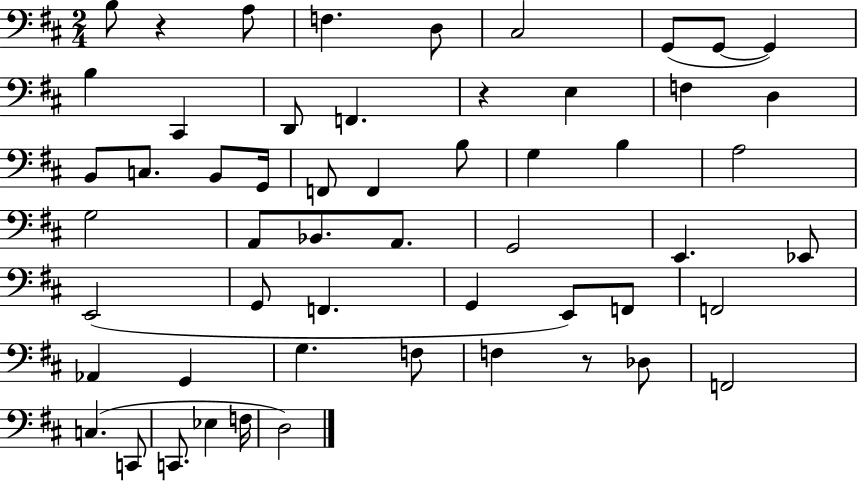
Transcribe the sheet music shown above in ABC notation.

X:1
T:
M:2/4
L:1/8
K:D clef=bass
B, z2 A, | =F,3 D, | C,4 | (G,, G,,- G,,2) |
B,2 C,,2 | D,, =F,,3 | z2 E,2 | =F,2 D,2 |
B,, =C,3/2 B,, G,,/2 | =F,, =F,,2 B, | G,2 B,2 | A,4 |
G,4 | A,, _B,,3/2 A,,3/2 | G,,4 | E,,3 _E,, |
(E,,4 | G,, =F,,3 | G,,2 E,,) =F,, | =F,,4 |
_A,,2 G,,2 | G,3 =F, | =F,2 z _D, | =F,,4 |
(=C,3 =C,, | =C,,3/2 _E,2 =F,/2 | D,4) |]